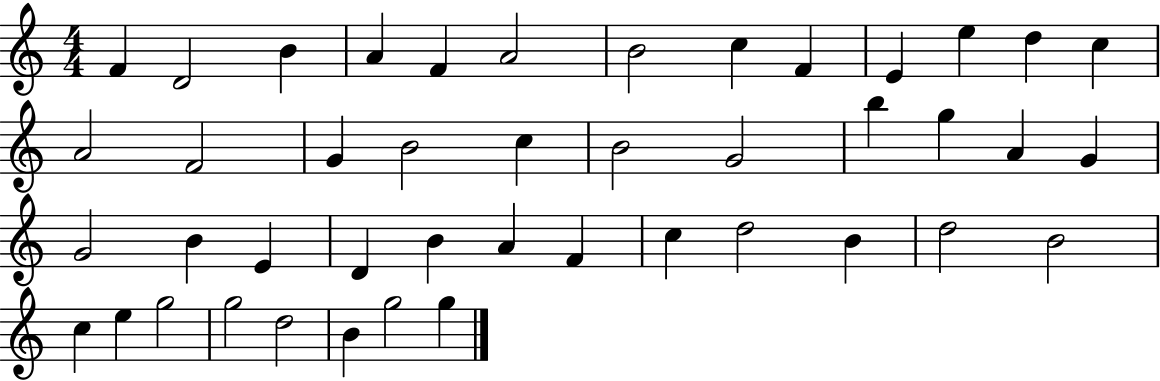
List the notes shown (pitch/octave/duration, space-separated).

F4/q D4/h B4/q A4/q F4/q A4/h B4/h C5/q F4/q E4/q E5/q D5/q C5/q A4/h F4/h G4/q B4/h C5/q B4/h G4/h B5/q G5/q A4/q G4/q G4/h B4/q E4/q D4/q B4/q A4/q F4/q C5/q D5/h B4/q D5/h B4/h C5/q E5/q G5/h G5/h D5/h B4/q G5/h G5/q